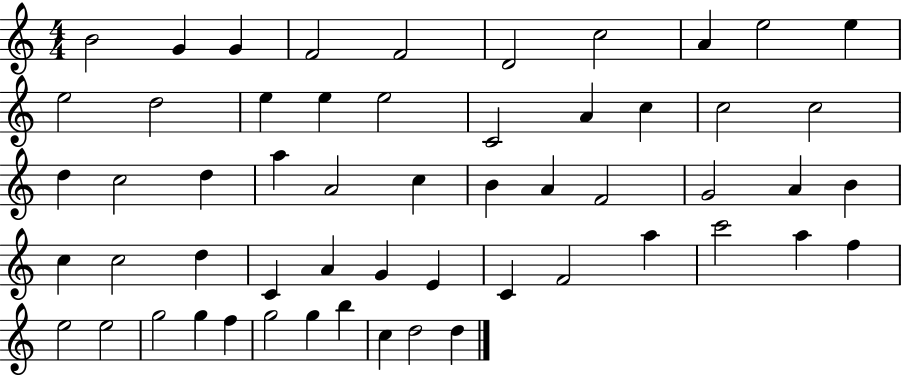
B4/h G4/q G4/q F4/h F4/h D4/h C5/h A4/q E5/h E5/q E5/h D5/h E5/q E5/q E5/h C4/h A4/q C5/q C5/h C5/h D5/q C5/h D5/q A5/q A4/h C5/q B4/q A4/q F4/h G4/h A4/q B4/q C5/q C5/h D5/q C4/q A4/q G4/q E4/q C4/q F4/h A5/q C6/h A5/q F5/q E5/h E5/h G5/h G5/q F5/q G5/h G5/q B5/q C5/q D5/h D5/q